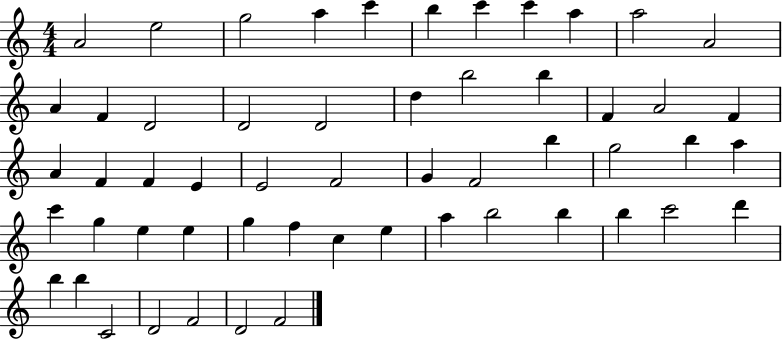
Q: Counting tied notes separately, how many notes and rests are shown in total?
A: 55